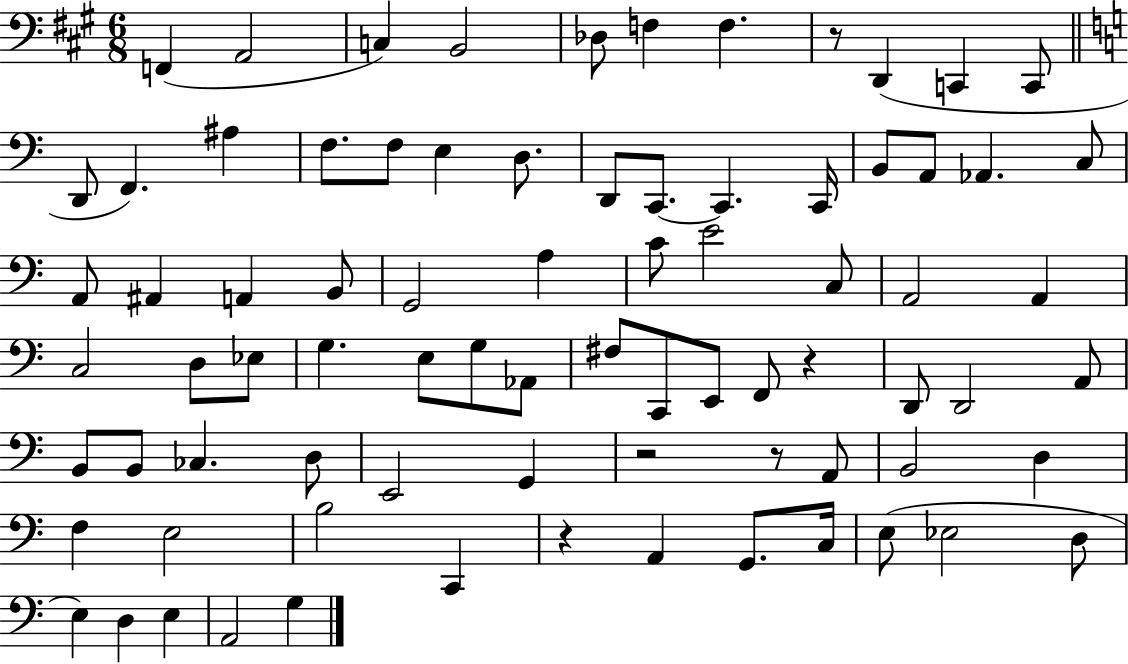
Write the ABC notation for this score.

X:1
T:
M:6/8
L:1/8
K:A clef=bass
(=F,,2 A,,4 | =C,2) B,,4 | _D, =F,2 =F,3 | z (D,,2 =C,,2 =C,, ||
K:C clef=bass
D,, F,,3) ^A,2 | F,3/2 F, E,2 D,3/2 | D,, C,,3/2- C,,3 C,,/2 | B,, A,, _A,,3 C, |
A,, ^A,,2 =A,,2 B,, | G,,4 A,2 | C E4 C, | A,,4 A,,2 |
C,4 D, _E, | G,3 E, G, _A,, | ^F, C,, E,, =F,, z2 | D,, D,,4 A,, |
B,, B,, _C,3 D, | E,,4 G,,2 | z4 z A,, | B,,4 D,2 |
F,2 E,4 | B,4 C,,2 | z2 A,,2 G,,3/2 C,/2 | (E, _E,4 D, |
E,2) D,2 E,2 | A,,4 G,2 |]